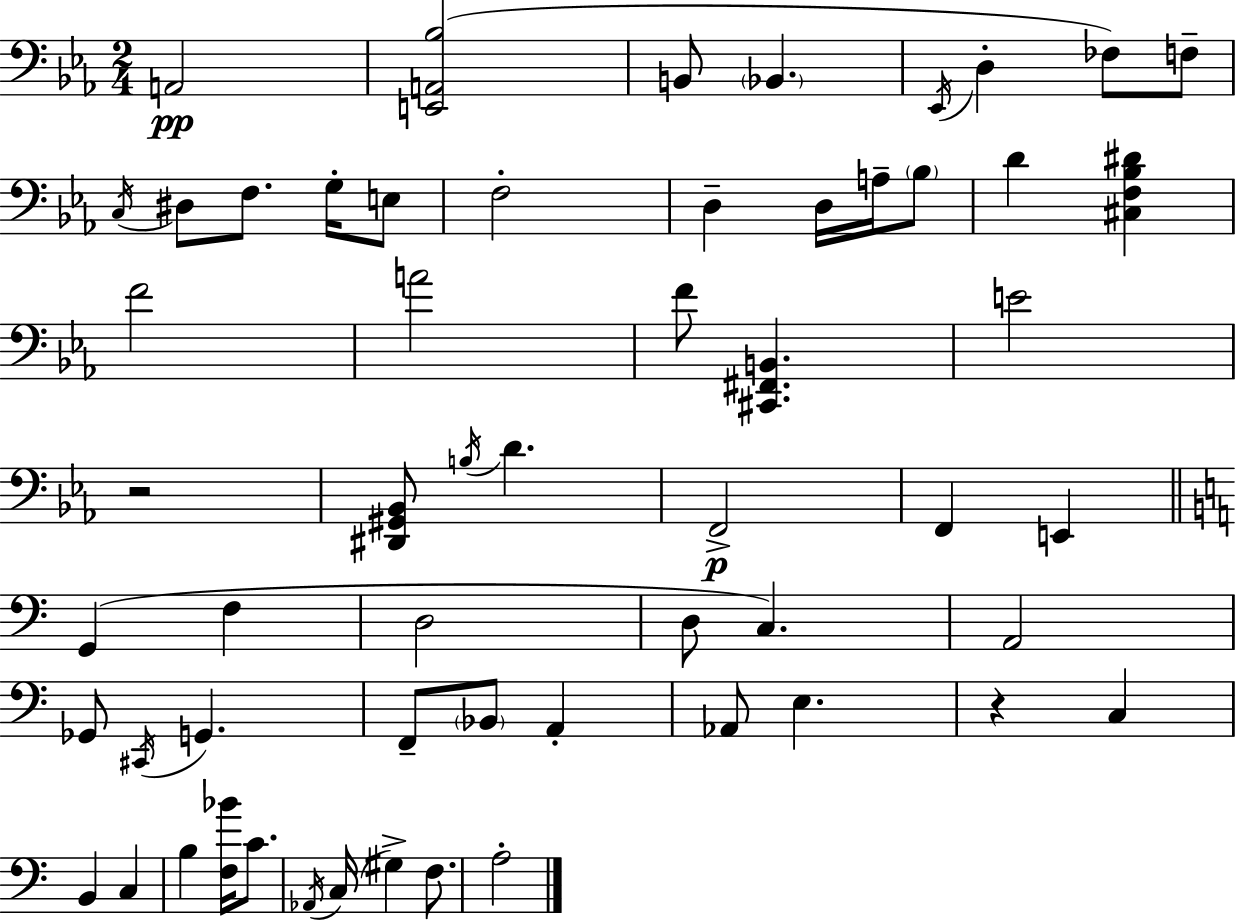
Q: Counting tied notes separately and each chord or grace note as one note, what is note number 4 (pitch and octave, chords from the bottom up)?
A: Bb2